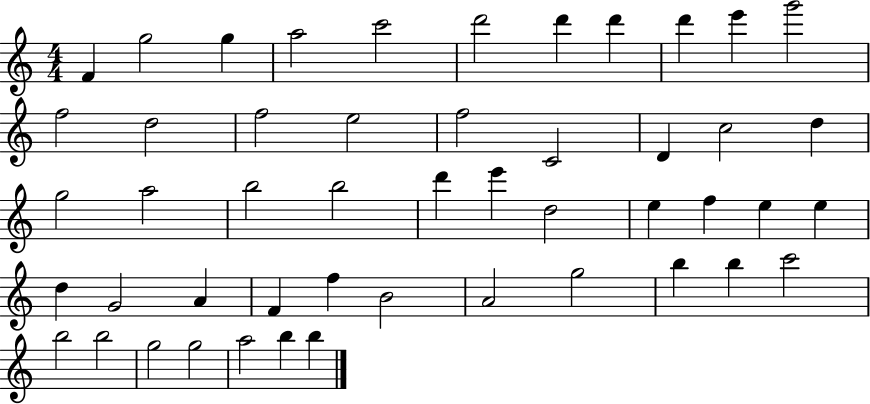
X:1
T:
M:4/4
L:1/8
K:C
F2 g4 g2 | a4 c'4 | d'4 d'2 d'2 | d'2 e'2 g'4 |
f4 d4 | f4 e4 | f4 C4 | D2 c4 d2 |
g4 a4 | b4 b4 | d'2 e'2 d4 | e2 f2 e2 e2 |
d2 G4 A2 | F2 f2 B4 | A4 g4 | b2 b2 c'4 |
b4 b4 | g4 g4 | a4 b2 b2 |]